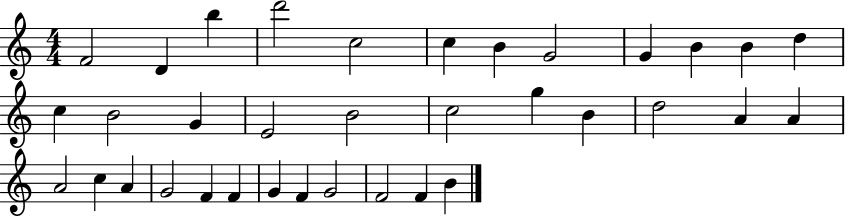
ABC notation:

X:1
T:
M:4/4
L:1/8
K:C
F4 D2 b2 | d'4 c4 | c2 B2 G4 | G2 B2 B2 d2 |
c2 B4 G2 | E4 B4 | c4 g2 B2 | d4 A2 A2 |
A4 c2 A2 | G4 F2 F2 | G2 F2 G4 | F4 F2 B2 |]